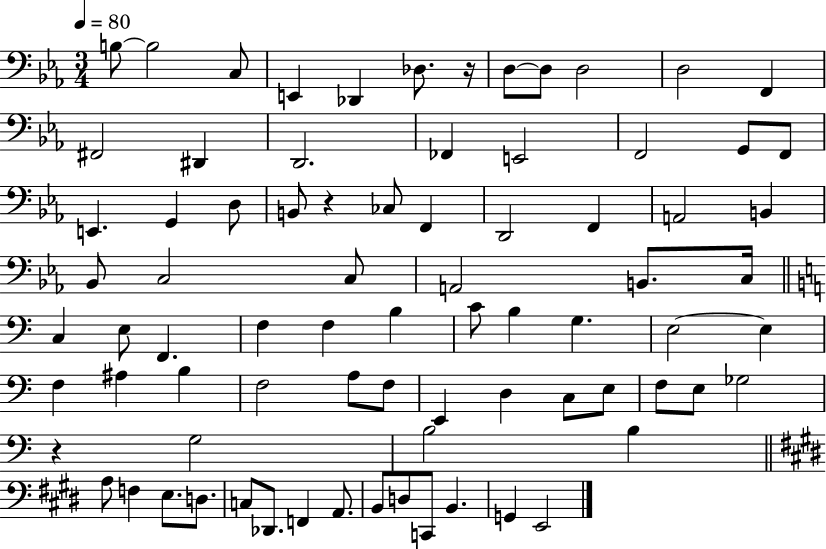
B3/e B3/h C3/e E2/q Db2/q Db3/e. R/s D3/e D3/e D3/h D3/h F2/q F#2/h D#2/q D2/h. Fb2/q E2/h F2/h G2/e F2/e E2/q. G2/q D3/e B2/e R/q Cb3/e F2/q D2/h F2/q A2/h B2/q Bb2/e C3/h C3/e A2/h B2/e. C3/s C3/q E3/e F2/q. F3/q F3/q B3/q C4/e B3/q G3/q. E3/h E3/q F3/q A#3/q B3/q F3/h A3/e F3/e E2/q D3/q C3/e E3/e F3/e E3/e Gb3/h R/q G3/h B3/h B3/q A3/e F3/q E3/e. D3/e. C3/e Db2/e. F2/q A2/e. B2/e D3/e C2/e B2/q. G2/q E2/h